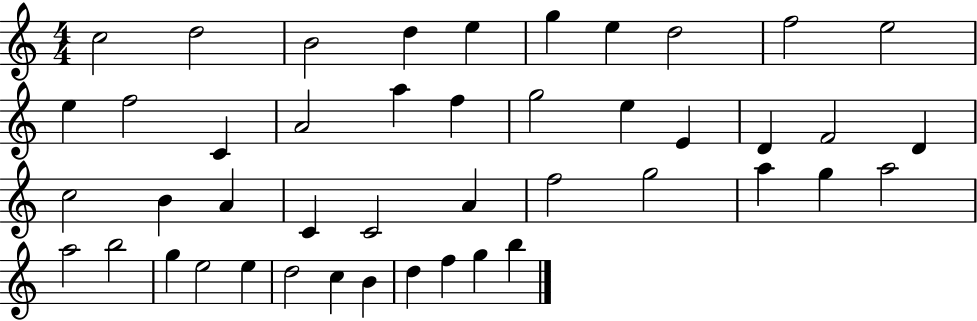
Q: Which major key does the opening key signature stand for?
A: C major